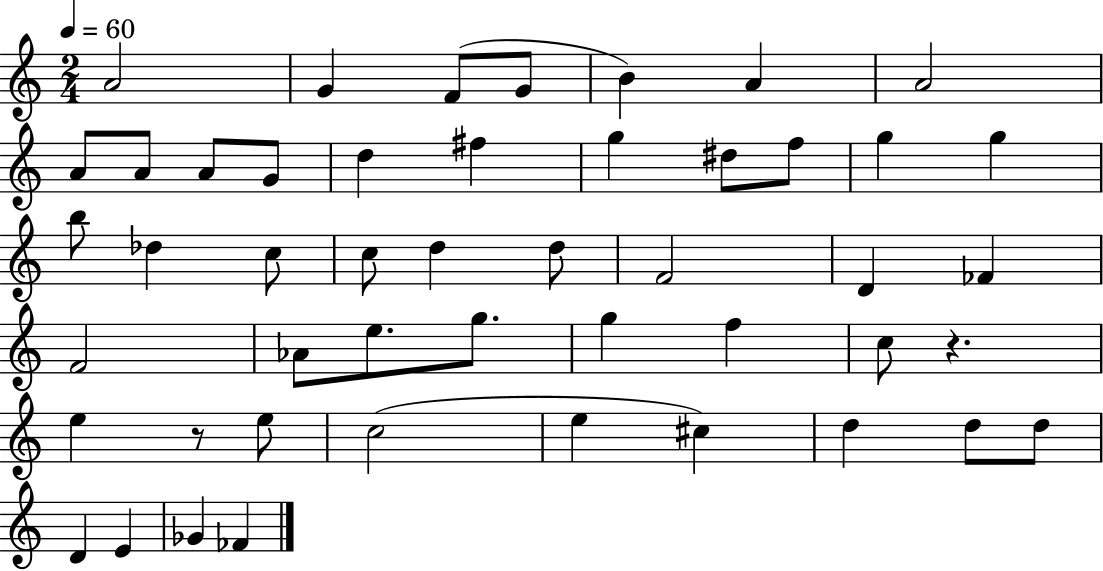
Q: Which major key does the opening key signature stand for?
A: C major